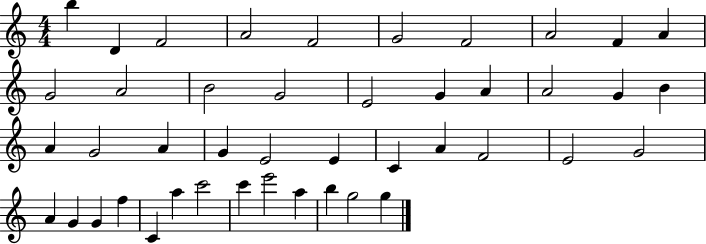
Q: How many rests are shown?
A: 0